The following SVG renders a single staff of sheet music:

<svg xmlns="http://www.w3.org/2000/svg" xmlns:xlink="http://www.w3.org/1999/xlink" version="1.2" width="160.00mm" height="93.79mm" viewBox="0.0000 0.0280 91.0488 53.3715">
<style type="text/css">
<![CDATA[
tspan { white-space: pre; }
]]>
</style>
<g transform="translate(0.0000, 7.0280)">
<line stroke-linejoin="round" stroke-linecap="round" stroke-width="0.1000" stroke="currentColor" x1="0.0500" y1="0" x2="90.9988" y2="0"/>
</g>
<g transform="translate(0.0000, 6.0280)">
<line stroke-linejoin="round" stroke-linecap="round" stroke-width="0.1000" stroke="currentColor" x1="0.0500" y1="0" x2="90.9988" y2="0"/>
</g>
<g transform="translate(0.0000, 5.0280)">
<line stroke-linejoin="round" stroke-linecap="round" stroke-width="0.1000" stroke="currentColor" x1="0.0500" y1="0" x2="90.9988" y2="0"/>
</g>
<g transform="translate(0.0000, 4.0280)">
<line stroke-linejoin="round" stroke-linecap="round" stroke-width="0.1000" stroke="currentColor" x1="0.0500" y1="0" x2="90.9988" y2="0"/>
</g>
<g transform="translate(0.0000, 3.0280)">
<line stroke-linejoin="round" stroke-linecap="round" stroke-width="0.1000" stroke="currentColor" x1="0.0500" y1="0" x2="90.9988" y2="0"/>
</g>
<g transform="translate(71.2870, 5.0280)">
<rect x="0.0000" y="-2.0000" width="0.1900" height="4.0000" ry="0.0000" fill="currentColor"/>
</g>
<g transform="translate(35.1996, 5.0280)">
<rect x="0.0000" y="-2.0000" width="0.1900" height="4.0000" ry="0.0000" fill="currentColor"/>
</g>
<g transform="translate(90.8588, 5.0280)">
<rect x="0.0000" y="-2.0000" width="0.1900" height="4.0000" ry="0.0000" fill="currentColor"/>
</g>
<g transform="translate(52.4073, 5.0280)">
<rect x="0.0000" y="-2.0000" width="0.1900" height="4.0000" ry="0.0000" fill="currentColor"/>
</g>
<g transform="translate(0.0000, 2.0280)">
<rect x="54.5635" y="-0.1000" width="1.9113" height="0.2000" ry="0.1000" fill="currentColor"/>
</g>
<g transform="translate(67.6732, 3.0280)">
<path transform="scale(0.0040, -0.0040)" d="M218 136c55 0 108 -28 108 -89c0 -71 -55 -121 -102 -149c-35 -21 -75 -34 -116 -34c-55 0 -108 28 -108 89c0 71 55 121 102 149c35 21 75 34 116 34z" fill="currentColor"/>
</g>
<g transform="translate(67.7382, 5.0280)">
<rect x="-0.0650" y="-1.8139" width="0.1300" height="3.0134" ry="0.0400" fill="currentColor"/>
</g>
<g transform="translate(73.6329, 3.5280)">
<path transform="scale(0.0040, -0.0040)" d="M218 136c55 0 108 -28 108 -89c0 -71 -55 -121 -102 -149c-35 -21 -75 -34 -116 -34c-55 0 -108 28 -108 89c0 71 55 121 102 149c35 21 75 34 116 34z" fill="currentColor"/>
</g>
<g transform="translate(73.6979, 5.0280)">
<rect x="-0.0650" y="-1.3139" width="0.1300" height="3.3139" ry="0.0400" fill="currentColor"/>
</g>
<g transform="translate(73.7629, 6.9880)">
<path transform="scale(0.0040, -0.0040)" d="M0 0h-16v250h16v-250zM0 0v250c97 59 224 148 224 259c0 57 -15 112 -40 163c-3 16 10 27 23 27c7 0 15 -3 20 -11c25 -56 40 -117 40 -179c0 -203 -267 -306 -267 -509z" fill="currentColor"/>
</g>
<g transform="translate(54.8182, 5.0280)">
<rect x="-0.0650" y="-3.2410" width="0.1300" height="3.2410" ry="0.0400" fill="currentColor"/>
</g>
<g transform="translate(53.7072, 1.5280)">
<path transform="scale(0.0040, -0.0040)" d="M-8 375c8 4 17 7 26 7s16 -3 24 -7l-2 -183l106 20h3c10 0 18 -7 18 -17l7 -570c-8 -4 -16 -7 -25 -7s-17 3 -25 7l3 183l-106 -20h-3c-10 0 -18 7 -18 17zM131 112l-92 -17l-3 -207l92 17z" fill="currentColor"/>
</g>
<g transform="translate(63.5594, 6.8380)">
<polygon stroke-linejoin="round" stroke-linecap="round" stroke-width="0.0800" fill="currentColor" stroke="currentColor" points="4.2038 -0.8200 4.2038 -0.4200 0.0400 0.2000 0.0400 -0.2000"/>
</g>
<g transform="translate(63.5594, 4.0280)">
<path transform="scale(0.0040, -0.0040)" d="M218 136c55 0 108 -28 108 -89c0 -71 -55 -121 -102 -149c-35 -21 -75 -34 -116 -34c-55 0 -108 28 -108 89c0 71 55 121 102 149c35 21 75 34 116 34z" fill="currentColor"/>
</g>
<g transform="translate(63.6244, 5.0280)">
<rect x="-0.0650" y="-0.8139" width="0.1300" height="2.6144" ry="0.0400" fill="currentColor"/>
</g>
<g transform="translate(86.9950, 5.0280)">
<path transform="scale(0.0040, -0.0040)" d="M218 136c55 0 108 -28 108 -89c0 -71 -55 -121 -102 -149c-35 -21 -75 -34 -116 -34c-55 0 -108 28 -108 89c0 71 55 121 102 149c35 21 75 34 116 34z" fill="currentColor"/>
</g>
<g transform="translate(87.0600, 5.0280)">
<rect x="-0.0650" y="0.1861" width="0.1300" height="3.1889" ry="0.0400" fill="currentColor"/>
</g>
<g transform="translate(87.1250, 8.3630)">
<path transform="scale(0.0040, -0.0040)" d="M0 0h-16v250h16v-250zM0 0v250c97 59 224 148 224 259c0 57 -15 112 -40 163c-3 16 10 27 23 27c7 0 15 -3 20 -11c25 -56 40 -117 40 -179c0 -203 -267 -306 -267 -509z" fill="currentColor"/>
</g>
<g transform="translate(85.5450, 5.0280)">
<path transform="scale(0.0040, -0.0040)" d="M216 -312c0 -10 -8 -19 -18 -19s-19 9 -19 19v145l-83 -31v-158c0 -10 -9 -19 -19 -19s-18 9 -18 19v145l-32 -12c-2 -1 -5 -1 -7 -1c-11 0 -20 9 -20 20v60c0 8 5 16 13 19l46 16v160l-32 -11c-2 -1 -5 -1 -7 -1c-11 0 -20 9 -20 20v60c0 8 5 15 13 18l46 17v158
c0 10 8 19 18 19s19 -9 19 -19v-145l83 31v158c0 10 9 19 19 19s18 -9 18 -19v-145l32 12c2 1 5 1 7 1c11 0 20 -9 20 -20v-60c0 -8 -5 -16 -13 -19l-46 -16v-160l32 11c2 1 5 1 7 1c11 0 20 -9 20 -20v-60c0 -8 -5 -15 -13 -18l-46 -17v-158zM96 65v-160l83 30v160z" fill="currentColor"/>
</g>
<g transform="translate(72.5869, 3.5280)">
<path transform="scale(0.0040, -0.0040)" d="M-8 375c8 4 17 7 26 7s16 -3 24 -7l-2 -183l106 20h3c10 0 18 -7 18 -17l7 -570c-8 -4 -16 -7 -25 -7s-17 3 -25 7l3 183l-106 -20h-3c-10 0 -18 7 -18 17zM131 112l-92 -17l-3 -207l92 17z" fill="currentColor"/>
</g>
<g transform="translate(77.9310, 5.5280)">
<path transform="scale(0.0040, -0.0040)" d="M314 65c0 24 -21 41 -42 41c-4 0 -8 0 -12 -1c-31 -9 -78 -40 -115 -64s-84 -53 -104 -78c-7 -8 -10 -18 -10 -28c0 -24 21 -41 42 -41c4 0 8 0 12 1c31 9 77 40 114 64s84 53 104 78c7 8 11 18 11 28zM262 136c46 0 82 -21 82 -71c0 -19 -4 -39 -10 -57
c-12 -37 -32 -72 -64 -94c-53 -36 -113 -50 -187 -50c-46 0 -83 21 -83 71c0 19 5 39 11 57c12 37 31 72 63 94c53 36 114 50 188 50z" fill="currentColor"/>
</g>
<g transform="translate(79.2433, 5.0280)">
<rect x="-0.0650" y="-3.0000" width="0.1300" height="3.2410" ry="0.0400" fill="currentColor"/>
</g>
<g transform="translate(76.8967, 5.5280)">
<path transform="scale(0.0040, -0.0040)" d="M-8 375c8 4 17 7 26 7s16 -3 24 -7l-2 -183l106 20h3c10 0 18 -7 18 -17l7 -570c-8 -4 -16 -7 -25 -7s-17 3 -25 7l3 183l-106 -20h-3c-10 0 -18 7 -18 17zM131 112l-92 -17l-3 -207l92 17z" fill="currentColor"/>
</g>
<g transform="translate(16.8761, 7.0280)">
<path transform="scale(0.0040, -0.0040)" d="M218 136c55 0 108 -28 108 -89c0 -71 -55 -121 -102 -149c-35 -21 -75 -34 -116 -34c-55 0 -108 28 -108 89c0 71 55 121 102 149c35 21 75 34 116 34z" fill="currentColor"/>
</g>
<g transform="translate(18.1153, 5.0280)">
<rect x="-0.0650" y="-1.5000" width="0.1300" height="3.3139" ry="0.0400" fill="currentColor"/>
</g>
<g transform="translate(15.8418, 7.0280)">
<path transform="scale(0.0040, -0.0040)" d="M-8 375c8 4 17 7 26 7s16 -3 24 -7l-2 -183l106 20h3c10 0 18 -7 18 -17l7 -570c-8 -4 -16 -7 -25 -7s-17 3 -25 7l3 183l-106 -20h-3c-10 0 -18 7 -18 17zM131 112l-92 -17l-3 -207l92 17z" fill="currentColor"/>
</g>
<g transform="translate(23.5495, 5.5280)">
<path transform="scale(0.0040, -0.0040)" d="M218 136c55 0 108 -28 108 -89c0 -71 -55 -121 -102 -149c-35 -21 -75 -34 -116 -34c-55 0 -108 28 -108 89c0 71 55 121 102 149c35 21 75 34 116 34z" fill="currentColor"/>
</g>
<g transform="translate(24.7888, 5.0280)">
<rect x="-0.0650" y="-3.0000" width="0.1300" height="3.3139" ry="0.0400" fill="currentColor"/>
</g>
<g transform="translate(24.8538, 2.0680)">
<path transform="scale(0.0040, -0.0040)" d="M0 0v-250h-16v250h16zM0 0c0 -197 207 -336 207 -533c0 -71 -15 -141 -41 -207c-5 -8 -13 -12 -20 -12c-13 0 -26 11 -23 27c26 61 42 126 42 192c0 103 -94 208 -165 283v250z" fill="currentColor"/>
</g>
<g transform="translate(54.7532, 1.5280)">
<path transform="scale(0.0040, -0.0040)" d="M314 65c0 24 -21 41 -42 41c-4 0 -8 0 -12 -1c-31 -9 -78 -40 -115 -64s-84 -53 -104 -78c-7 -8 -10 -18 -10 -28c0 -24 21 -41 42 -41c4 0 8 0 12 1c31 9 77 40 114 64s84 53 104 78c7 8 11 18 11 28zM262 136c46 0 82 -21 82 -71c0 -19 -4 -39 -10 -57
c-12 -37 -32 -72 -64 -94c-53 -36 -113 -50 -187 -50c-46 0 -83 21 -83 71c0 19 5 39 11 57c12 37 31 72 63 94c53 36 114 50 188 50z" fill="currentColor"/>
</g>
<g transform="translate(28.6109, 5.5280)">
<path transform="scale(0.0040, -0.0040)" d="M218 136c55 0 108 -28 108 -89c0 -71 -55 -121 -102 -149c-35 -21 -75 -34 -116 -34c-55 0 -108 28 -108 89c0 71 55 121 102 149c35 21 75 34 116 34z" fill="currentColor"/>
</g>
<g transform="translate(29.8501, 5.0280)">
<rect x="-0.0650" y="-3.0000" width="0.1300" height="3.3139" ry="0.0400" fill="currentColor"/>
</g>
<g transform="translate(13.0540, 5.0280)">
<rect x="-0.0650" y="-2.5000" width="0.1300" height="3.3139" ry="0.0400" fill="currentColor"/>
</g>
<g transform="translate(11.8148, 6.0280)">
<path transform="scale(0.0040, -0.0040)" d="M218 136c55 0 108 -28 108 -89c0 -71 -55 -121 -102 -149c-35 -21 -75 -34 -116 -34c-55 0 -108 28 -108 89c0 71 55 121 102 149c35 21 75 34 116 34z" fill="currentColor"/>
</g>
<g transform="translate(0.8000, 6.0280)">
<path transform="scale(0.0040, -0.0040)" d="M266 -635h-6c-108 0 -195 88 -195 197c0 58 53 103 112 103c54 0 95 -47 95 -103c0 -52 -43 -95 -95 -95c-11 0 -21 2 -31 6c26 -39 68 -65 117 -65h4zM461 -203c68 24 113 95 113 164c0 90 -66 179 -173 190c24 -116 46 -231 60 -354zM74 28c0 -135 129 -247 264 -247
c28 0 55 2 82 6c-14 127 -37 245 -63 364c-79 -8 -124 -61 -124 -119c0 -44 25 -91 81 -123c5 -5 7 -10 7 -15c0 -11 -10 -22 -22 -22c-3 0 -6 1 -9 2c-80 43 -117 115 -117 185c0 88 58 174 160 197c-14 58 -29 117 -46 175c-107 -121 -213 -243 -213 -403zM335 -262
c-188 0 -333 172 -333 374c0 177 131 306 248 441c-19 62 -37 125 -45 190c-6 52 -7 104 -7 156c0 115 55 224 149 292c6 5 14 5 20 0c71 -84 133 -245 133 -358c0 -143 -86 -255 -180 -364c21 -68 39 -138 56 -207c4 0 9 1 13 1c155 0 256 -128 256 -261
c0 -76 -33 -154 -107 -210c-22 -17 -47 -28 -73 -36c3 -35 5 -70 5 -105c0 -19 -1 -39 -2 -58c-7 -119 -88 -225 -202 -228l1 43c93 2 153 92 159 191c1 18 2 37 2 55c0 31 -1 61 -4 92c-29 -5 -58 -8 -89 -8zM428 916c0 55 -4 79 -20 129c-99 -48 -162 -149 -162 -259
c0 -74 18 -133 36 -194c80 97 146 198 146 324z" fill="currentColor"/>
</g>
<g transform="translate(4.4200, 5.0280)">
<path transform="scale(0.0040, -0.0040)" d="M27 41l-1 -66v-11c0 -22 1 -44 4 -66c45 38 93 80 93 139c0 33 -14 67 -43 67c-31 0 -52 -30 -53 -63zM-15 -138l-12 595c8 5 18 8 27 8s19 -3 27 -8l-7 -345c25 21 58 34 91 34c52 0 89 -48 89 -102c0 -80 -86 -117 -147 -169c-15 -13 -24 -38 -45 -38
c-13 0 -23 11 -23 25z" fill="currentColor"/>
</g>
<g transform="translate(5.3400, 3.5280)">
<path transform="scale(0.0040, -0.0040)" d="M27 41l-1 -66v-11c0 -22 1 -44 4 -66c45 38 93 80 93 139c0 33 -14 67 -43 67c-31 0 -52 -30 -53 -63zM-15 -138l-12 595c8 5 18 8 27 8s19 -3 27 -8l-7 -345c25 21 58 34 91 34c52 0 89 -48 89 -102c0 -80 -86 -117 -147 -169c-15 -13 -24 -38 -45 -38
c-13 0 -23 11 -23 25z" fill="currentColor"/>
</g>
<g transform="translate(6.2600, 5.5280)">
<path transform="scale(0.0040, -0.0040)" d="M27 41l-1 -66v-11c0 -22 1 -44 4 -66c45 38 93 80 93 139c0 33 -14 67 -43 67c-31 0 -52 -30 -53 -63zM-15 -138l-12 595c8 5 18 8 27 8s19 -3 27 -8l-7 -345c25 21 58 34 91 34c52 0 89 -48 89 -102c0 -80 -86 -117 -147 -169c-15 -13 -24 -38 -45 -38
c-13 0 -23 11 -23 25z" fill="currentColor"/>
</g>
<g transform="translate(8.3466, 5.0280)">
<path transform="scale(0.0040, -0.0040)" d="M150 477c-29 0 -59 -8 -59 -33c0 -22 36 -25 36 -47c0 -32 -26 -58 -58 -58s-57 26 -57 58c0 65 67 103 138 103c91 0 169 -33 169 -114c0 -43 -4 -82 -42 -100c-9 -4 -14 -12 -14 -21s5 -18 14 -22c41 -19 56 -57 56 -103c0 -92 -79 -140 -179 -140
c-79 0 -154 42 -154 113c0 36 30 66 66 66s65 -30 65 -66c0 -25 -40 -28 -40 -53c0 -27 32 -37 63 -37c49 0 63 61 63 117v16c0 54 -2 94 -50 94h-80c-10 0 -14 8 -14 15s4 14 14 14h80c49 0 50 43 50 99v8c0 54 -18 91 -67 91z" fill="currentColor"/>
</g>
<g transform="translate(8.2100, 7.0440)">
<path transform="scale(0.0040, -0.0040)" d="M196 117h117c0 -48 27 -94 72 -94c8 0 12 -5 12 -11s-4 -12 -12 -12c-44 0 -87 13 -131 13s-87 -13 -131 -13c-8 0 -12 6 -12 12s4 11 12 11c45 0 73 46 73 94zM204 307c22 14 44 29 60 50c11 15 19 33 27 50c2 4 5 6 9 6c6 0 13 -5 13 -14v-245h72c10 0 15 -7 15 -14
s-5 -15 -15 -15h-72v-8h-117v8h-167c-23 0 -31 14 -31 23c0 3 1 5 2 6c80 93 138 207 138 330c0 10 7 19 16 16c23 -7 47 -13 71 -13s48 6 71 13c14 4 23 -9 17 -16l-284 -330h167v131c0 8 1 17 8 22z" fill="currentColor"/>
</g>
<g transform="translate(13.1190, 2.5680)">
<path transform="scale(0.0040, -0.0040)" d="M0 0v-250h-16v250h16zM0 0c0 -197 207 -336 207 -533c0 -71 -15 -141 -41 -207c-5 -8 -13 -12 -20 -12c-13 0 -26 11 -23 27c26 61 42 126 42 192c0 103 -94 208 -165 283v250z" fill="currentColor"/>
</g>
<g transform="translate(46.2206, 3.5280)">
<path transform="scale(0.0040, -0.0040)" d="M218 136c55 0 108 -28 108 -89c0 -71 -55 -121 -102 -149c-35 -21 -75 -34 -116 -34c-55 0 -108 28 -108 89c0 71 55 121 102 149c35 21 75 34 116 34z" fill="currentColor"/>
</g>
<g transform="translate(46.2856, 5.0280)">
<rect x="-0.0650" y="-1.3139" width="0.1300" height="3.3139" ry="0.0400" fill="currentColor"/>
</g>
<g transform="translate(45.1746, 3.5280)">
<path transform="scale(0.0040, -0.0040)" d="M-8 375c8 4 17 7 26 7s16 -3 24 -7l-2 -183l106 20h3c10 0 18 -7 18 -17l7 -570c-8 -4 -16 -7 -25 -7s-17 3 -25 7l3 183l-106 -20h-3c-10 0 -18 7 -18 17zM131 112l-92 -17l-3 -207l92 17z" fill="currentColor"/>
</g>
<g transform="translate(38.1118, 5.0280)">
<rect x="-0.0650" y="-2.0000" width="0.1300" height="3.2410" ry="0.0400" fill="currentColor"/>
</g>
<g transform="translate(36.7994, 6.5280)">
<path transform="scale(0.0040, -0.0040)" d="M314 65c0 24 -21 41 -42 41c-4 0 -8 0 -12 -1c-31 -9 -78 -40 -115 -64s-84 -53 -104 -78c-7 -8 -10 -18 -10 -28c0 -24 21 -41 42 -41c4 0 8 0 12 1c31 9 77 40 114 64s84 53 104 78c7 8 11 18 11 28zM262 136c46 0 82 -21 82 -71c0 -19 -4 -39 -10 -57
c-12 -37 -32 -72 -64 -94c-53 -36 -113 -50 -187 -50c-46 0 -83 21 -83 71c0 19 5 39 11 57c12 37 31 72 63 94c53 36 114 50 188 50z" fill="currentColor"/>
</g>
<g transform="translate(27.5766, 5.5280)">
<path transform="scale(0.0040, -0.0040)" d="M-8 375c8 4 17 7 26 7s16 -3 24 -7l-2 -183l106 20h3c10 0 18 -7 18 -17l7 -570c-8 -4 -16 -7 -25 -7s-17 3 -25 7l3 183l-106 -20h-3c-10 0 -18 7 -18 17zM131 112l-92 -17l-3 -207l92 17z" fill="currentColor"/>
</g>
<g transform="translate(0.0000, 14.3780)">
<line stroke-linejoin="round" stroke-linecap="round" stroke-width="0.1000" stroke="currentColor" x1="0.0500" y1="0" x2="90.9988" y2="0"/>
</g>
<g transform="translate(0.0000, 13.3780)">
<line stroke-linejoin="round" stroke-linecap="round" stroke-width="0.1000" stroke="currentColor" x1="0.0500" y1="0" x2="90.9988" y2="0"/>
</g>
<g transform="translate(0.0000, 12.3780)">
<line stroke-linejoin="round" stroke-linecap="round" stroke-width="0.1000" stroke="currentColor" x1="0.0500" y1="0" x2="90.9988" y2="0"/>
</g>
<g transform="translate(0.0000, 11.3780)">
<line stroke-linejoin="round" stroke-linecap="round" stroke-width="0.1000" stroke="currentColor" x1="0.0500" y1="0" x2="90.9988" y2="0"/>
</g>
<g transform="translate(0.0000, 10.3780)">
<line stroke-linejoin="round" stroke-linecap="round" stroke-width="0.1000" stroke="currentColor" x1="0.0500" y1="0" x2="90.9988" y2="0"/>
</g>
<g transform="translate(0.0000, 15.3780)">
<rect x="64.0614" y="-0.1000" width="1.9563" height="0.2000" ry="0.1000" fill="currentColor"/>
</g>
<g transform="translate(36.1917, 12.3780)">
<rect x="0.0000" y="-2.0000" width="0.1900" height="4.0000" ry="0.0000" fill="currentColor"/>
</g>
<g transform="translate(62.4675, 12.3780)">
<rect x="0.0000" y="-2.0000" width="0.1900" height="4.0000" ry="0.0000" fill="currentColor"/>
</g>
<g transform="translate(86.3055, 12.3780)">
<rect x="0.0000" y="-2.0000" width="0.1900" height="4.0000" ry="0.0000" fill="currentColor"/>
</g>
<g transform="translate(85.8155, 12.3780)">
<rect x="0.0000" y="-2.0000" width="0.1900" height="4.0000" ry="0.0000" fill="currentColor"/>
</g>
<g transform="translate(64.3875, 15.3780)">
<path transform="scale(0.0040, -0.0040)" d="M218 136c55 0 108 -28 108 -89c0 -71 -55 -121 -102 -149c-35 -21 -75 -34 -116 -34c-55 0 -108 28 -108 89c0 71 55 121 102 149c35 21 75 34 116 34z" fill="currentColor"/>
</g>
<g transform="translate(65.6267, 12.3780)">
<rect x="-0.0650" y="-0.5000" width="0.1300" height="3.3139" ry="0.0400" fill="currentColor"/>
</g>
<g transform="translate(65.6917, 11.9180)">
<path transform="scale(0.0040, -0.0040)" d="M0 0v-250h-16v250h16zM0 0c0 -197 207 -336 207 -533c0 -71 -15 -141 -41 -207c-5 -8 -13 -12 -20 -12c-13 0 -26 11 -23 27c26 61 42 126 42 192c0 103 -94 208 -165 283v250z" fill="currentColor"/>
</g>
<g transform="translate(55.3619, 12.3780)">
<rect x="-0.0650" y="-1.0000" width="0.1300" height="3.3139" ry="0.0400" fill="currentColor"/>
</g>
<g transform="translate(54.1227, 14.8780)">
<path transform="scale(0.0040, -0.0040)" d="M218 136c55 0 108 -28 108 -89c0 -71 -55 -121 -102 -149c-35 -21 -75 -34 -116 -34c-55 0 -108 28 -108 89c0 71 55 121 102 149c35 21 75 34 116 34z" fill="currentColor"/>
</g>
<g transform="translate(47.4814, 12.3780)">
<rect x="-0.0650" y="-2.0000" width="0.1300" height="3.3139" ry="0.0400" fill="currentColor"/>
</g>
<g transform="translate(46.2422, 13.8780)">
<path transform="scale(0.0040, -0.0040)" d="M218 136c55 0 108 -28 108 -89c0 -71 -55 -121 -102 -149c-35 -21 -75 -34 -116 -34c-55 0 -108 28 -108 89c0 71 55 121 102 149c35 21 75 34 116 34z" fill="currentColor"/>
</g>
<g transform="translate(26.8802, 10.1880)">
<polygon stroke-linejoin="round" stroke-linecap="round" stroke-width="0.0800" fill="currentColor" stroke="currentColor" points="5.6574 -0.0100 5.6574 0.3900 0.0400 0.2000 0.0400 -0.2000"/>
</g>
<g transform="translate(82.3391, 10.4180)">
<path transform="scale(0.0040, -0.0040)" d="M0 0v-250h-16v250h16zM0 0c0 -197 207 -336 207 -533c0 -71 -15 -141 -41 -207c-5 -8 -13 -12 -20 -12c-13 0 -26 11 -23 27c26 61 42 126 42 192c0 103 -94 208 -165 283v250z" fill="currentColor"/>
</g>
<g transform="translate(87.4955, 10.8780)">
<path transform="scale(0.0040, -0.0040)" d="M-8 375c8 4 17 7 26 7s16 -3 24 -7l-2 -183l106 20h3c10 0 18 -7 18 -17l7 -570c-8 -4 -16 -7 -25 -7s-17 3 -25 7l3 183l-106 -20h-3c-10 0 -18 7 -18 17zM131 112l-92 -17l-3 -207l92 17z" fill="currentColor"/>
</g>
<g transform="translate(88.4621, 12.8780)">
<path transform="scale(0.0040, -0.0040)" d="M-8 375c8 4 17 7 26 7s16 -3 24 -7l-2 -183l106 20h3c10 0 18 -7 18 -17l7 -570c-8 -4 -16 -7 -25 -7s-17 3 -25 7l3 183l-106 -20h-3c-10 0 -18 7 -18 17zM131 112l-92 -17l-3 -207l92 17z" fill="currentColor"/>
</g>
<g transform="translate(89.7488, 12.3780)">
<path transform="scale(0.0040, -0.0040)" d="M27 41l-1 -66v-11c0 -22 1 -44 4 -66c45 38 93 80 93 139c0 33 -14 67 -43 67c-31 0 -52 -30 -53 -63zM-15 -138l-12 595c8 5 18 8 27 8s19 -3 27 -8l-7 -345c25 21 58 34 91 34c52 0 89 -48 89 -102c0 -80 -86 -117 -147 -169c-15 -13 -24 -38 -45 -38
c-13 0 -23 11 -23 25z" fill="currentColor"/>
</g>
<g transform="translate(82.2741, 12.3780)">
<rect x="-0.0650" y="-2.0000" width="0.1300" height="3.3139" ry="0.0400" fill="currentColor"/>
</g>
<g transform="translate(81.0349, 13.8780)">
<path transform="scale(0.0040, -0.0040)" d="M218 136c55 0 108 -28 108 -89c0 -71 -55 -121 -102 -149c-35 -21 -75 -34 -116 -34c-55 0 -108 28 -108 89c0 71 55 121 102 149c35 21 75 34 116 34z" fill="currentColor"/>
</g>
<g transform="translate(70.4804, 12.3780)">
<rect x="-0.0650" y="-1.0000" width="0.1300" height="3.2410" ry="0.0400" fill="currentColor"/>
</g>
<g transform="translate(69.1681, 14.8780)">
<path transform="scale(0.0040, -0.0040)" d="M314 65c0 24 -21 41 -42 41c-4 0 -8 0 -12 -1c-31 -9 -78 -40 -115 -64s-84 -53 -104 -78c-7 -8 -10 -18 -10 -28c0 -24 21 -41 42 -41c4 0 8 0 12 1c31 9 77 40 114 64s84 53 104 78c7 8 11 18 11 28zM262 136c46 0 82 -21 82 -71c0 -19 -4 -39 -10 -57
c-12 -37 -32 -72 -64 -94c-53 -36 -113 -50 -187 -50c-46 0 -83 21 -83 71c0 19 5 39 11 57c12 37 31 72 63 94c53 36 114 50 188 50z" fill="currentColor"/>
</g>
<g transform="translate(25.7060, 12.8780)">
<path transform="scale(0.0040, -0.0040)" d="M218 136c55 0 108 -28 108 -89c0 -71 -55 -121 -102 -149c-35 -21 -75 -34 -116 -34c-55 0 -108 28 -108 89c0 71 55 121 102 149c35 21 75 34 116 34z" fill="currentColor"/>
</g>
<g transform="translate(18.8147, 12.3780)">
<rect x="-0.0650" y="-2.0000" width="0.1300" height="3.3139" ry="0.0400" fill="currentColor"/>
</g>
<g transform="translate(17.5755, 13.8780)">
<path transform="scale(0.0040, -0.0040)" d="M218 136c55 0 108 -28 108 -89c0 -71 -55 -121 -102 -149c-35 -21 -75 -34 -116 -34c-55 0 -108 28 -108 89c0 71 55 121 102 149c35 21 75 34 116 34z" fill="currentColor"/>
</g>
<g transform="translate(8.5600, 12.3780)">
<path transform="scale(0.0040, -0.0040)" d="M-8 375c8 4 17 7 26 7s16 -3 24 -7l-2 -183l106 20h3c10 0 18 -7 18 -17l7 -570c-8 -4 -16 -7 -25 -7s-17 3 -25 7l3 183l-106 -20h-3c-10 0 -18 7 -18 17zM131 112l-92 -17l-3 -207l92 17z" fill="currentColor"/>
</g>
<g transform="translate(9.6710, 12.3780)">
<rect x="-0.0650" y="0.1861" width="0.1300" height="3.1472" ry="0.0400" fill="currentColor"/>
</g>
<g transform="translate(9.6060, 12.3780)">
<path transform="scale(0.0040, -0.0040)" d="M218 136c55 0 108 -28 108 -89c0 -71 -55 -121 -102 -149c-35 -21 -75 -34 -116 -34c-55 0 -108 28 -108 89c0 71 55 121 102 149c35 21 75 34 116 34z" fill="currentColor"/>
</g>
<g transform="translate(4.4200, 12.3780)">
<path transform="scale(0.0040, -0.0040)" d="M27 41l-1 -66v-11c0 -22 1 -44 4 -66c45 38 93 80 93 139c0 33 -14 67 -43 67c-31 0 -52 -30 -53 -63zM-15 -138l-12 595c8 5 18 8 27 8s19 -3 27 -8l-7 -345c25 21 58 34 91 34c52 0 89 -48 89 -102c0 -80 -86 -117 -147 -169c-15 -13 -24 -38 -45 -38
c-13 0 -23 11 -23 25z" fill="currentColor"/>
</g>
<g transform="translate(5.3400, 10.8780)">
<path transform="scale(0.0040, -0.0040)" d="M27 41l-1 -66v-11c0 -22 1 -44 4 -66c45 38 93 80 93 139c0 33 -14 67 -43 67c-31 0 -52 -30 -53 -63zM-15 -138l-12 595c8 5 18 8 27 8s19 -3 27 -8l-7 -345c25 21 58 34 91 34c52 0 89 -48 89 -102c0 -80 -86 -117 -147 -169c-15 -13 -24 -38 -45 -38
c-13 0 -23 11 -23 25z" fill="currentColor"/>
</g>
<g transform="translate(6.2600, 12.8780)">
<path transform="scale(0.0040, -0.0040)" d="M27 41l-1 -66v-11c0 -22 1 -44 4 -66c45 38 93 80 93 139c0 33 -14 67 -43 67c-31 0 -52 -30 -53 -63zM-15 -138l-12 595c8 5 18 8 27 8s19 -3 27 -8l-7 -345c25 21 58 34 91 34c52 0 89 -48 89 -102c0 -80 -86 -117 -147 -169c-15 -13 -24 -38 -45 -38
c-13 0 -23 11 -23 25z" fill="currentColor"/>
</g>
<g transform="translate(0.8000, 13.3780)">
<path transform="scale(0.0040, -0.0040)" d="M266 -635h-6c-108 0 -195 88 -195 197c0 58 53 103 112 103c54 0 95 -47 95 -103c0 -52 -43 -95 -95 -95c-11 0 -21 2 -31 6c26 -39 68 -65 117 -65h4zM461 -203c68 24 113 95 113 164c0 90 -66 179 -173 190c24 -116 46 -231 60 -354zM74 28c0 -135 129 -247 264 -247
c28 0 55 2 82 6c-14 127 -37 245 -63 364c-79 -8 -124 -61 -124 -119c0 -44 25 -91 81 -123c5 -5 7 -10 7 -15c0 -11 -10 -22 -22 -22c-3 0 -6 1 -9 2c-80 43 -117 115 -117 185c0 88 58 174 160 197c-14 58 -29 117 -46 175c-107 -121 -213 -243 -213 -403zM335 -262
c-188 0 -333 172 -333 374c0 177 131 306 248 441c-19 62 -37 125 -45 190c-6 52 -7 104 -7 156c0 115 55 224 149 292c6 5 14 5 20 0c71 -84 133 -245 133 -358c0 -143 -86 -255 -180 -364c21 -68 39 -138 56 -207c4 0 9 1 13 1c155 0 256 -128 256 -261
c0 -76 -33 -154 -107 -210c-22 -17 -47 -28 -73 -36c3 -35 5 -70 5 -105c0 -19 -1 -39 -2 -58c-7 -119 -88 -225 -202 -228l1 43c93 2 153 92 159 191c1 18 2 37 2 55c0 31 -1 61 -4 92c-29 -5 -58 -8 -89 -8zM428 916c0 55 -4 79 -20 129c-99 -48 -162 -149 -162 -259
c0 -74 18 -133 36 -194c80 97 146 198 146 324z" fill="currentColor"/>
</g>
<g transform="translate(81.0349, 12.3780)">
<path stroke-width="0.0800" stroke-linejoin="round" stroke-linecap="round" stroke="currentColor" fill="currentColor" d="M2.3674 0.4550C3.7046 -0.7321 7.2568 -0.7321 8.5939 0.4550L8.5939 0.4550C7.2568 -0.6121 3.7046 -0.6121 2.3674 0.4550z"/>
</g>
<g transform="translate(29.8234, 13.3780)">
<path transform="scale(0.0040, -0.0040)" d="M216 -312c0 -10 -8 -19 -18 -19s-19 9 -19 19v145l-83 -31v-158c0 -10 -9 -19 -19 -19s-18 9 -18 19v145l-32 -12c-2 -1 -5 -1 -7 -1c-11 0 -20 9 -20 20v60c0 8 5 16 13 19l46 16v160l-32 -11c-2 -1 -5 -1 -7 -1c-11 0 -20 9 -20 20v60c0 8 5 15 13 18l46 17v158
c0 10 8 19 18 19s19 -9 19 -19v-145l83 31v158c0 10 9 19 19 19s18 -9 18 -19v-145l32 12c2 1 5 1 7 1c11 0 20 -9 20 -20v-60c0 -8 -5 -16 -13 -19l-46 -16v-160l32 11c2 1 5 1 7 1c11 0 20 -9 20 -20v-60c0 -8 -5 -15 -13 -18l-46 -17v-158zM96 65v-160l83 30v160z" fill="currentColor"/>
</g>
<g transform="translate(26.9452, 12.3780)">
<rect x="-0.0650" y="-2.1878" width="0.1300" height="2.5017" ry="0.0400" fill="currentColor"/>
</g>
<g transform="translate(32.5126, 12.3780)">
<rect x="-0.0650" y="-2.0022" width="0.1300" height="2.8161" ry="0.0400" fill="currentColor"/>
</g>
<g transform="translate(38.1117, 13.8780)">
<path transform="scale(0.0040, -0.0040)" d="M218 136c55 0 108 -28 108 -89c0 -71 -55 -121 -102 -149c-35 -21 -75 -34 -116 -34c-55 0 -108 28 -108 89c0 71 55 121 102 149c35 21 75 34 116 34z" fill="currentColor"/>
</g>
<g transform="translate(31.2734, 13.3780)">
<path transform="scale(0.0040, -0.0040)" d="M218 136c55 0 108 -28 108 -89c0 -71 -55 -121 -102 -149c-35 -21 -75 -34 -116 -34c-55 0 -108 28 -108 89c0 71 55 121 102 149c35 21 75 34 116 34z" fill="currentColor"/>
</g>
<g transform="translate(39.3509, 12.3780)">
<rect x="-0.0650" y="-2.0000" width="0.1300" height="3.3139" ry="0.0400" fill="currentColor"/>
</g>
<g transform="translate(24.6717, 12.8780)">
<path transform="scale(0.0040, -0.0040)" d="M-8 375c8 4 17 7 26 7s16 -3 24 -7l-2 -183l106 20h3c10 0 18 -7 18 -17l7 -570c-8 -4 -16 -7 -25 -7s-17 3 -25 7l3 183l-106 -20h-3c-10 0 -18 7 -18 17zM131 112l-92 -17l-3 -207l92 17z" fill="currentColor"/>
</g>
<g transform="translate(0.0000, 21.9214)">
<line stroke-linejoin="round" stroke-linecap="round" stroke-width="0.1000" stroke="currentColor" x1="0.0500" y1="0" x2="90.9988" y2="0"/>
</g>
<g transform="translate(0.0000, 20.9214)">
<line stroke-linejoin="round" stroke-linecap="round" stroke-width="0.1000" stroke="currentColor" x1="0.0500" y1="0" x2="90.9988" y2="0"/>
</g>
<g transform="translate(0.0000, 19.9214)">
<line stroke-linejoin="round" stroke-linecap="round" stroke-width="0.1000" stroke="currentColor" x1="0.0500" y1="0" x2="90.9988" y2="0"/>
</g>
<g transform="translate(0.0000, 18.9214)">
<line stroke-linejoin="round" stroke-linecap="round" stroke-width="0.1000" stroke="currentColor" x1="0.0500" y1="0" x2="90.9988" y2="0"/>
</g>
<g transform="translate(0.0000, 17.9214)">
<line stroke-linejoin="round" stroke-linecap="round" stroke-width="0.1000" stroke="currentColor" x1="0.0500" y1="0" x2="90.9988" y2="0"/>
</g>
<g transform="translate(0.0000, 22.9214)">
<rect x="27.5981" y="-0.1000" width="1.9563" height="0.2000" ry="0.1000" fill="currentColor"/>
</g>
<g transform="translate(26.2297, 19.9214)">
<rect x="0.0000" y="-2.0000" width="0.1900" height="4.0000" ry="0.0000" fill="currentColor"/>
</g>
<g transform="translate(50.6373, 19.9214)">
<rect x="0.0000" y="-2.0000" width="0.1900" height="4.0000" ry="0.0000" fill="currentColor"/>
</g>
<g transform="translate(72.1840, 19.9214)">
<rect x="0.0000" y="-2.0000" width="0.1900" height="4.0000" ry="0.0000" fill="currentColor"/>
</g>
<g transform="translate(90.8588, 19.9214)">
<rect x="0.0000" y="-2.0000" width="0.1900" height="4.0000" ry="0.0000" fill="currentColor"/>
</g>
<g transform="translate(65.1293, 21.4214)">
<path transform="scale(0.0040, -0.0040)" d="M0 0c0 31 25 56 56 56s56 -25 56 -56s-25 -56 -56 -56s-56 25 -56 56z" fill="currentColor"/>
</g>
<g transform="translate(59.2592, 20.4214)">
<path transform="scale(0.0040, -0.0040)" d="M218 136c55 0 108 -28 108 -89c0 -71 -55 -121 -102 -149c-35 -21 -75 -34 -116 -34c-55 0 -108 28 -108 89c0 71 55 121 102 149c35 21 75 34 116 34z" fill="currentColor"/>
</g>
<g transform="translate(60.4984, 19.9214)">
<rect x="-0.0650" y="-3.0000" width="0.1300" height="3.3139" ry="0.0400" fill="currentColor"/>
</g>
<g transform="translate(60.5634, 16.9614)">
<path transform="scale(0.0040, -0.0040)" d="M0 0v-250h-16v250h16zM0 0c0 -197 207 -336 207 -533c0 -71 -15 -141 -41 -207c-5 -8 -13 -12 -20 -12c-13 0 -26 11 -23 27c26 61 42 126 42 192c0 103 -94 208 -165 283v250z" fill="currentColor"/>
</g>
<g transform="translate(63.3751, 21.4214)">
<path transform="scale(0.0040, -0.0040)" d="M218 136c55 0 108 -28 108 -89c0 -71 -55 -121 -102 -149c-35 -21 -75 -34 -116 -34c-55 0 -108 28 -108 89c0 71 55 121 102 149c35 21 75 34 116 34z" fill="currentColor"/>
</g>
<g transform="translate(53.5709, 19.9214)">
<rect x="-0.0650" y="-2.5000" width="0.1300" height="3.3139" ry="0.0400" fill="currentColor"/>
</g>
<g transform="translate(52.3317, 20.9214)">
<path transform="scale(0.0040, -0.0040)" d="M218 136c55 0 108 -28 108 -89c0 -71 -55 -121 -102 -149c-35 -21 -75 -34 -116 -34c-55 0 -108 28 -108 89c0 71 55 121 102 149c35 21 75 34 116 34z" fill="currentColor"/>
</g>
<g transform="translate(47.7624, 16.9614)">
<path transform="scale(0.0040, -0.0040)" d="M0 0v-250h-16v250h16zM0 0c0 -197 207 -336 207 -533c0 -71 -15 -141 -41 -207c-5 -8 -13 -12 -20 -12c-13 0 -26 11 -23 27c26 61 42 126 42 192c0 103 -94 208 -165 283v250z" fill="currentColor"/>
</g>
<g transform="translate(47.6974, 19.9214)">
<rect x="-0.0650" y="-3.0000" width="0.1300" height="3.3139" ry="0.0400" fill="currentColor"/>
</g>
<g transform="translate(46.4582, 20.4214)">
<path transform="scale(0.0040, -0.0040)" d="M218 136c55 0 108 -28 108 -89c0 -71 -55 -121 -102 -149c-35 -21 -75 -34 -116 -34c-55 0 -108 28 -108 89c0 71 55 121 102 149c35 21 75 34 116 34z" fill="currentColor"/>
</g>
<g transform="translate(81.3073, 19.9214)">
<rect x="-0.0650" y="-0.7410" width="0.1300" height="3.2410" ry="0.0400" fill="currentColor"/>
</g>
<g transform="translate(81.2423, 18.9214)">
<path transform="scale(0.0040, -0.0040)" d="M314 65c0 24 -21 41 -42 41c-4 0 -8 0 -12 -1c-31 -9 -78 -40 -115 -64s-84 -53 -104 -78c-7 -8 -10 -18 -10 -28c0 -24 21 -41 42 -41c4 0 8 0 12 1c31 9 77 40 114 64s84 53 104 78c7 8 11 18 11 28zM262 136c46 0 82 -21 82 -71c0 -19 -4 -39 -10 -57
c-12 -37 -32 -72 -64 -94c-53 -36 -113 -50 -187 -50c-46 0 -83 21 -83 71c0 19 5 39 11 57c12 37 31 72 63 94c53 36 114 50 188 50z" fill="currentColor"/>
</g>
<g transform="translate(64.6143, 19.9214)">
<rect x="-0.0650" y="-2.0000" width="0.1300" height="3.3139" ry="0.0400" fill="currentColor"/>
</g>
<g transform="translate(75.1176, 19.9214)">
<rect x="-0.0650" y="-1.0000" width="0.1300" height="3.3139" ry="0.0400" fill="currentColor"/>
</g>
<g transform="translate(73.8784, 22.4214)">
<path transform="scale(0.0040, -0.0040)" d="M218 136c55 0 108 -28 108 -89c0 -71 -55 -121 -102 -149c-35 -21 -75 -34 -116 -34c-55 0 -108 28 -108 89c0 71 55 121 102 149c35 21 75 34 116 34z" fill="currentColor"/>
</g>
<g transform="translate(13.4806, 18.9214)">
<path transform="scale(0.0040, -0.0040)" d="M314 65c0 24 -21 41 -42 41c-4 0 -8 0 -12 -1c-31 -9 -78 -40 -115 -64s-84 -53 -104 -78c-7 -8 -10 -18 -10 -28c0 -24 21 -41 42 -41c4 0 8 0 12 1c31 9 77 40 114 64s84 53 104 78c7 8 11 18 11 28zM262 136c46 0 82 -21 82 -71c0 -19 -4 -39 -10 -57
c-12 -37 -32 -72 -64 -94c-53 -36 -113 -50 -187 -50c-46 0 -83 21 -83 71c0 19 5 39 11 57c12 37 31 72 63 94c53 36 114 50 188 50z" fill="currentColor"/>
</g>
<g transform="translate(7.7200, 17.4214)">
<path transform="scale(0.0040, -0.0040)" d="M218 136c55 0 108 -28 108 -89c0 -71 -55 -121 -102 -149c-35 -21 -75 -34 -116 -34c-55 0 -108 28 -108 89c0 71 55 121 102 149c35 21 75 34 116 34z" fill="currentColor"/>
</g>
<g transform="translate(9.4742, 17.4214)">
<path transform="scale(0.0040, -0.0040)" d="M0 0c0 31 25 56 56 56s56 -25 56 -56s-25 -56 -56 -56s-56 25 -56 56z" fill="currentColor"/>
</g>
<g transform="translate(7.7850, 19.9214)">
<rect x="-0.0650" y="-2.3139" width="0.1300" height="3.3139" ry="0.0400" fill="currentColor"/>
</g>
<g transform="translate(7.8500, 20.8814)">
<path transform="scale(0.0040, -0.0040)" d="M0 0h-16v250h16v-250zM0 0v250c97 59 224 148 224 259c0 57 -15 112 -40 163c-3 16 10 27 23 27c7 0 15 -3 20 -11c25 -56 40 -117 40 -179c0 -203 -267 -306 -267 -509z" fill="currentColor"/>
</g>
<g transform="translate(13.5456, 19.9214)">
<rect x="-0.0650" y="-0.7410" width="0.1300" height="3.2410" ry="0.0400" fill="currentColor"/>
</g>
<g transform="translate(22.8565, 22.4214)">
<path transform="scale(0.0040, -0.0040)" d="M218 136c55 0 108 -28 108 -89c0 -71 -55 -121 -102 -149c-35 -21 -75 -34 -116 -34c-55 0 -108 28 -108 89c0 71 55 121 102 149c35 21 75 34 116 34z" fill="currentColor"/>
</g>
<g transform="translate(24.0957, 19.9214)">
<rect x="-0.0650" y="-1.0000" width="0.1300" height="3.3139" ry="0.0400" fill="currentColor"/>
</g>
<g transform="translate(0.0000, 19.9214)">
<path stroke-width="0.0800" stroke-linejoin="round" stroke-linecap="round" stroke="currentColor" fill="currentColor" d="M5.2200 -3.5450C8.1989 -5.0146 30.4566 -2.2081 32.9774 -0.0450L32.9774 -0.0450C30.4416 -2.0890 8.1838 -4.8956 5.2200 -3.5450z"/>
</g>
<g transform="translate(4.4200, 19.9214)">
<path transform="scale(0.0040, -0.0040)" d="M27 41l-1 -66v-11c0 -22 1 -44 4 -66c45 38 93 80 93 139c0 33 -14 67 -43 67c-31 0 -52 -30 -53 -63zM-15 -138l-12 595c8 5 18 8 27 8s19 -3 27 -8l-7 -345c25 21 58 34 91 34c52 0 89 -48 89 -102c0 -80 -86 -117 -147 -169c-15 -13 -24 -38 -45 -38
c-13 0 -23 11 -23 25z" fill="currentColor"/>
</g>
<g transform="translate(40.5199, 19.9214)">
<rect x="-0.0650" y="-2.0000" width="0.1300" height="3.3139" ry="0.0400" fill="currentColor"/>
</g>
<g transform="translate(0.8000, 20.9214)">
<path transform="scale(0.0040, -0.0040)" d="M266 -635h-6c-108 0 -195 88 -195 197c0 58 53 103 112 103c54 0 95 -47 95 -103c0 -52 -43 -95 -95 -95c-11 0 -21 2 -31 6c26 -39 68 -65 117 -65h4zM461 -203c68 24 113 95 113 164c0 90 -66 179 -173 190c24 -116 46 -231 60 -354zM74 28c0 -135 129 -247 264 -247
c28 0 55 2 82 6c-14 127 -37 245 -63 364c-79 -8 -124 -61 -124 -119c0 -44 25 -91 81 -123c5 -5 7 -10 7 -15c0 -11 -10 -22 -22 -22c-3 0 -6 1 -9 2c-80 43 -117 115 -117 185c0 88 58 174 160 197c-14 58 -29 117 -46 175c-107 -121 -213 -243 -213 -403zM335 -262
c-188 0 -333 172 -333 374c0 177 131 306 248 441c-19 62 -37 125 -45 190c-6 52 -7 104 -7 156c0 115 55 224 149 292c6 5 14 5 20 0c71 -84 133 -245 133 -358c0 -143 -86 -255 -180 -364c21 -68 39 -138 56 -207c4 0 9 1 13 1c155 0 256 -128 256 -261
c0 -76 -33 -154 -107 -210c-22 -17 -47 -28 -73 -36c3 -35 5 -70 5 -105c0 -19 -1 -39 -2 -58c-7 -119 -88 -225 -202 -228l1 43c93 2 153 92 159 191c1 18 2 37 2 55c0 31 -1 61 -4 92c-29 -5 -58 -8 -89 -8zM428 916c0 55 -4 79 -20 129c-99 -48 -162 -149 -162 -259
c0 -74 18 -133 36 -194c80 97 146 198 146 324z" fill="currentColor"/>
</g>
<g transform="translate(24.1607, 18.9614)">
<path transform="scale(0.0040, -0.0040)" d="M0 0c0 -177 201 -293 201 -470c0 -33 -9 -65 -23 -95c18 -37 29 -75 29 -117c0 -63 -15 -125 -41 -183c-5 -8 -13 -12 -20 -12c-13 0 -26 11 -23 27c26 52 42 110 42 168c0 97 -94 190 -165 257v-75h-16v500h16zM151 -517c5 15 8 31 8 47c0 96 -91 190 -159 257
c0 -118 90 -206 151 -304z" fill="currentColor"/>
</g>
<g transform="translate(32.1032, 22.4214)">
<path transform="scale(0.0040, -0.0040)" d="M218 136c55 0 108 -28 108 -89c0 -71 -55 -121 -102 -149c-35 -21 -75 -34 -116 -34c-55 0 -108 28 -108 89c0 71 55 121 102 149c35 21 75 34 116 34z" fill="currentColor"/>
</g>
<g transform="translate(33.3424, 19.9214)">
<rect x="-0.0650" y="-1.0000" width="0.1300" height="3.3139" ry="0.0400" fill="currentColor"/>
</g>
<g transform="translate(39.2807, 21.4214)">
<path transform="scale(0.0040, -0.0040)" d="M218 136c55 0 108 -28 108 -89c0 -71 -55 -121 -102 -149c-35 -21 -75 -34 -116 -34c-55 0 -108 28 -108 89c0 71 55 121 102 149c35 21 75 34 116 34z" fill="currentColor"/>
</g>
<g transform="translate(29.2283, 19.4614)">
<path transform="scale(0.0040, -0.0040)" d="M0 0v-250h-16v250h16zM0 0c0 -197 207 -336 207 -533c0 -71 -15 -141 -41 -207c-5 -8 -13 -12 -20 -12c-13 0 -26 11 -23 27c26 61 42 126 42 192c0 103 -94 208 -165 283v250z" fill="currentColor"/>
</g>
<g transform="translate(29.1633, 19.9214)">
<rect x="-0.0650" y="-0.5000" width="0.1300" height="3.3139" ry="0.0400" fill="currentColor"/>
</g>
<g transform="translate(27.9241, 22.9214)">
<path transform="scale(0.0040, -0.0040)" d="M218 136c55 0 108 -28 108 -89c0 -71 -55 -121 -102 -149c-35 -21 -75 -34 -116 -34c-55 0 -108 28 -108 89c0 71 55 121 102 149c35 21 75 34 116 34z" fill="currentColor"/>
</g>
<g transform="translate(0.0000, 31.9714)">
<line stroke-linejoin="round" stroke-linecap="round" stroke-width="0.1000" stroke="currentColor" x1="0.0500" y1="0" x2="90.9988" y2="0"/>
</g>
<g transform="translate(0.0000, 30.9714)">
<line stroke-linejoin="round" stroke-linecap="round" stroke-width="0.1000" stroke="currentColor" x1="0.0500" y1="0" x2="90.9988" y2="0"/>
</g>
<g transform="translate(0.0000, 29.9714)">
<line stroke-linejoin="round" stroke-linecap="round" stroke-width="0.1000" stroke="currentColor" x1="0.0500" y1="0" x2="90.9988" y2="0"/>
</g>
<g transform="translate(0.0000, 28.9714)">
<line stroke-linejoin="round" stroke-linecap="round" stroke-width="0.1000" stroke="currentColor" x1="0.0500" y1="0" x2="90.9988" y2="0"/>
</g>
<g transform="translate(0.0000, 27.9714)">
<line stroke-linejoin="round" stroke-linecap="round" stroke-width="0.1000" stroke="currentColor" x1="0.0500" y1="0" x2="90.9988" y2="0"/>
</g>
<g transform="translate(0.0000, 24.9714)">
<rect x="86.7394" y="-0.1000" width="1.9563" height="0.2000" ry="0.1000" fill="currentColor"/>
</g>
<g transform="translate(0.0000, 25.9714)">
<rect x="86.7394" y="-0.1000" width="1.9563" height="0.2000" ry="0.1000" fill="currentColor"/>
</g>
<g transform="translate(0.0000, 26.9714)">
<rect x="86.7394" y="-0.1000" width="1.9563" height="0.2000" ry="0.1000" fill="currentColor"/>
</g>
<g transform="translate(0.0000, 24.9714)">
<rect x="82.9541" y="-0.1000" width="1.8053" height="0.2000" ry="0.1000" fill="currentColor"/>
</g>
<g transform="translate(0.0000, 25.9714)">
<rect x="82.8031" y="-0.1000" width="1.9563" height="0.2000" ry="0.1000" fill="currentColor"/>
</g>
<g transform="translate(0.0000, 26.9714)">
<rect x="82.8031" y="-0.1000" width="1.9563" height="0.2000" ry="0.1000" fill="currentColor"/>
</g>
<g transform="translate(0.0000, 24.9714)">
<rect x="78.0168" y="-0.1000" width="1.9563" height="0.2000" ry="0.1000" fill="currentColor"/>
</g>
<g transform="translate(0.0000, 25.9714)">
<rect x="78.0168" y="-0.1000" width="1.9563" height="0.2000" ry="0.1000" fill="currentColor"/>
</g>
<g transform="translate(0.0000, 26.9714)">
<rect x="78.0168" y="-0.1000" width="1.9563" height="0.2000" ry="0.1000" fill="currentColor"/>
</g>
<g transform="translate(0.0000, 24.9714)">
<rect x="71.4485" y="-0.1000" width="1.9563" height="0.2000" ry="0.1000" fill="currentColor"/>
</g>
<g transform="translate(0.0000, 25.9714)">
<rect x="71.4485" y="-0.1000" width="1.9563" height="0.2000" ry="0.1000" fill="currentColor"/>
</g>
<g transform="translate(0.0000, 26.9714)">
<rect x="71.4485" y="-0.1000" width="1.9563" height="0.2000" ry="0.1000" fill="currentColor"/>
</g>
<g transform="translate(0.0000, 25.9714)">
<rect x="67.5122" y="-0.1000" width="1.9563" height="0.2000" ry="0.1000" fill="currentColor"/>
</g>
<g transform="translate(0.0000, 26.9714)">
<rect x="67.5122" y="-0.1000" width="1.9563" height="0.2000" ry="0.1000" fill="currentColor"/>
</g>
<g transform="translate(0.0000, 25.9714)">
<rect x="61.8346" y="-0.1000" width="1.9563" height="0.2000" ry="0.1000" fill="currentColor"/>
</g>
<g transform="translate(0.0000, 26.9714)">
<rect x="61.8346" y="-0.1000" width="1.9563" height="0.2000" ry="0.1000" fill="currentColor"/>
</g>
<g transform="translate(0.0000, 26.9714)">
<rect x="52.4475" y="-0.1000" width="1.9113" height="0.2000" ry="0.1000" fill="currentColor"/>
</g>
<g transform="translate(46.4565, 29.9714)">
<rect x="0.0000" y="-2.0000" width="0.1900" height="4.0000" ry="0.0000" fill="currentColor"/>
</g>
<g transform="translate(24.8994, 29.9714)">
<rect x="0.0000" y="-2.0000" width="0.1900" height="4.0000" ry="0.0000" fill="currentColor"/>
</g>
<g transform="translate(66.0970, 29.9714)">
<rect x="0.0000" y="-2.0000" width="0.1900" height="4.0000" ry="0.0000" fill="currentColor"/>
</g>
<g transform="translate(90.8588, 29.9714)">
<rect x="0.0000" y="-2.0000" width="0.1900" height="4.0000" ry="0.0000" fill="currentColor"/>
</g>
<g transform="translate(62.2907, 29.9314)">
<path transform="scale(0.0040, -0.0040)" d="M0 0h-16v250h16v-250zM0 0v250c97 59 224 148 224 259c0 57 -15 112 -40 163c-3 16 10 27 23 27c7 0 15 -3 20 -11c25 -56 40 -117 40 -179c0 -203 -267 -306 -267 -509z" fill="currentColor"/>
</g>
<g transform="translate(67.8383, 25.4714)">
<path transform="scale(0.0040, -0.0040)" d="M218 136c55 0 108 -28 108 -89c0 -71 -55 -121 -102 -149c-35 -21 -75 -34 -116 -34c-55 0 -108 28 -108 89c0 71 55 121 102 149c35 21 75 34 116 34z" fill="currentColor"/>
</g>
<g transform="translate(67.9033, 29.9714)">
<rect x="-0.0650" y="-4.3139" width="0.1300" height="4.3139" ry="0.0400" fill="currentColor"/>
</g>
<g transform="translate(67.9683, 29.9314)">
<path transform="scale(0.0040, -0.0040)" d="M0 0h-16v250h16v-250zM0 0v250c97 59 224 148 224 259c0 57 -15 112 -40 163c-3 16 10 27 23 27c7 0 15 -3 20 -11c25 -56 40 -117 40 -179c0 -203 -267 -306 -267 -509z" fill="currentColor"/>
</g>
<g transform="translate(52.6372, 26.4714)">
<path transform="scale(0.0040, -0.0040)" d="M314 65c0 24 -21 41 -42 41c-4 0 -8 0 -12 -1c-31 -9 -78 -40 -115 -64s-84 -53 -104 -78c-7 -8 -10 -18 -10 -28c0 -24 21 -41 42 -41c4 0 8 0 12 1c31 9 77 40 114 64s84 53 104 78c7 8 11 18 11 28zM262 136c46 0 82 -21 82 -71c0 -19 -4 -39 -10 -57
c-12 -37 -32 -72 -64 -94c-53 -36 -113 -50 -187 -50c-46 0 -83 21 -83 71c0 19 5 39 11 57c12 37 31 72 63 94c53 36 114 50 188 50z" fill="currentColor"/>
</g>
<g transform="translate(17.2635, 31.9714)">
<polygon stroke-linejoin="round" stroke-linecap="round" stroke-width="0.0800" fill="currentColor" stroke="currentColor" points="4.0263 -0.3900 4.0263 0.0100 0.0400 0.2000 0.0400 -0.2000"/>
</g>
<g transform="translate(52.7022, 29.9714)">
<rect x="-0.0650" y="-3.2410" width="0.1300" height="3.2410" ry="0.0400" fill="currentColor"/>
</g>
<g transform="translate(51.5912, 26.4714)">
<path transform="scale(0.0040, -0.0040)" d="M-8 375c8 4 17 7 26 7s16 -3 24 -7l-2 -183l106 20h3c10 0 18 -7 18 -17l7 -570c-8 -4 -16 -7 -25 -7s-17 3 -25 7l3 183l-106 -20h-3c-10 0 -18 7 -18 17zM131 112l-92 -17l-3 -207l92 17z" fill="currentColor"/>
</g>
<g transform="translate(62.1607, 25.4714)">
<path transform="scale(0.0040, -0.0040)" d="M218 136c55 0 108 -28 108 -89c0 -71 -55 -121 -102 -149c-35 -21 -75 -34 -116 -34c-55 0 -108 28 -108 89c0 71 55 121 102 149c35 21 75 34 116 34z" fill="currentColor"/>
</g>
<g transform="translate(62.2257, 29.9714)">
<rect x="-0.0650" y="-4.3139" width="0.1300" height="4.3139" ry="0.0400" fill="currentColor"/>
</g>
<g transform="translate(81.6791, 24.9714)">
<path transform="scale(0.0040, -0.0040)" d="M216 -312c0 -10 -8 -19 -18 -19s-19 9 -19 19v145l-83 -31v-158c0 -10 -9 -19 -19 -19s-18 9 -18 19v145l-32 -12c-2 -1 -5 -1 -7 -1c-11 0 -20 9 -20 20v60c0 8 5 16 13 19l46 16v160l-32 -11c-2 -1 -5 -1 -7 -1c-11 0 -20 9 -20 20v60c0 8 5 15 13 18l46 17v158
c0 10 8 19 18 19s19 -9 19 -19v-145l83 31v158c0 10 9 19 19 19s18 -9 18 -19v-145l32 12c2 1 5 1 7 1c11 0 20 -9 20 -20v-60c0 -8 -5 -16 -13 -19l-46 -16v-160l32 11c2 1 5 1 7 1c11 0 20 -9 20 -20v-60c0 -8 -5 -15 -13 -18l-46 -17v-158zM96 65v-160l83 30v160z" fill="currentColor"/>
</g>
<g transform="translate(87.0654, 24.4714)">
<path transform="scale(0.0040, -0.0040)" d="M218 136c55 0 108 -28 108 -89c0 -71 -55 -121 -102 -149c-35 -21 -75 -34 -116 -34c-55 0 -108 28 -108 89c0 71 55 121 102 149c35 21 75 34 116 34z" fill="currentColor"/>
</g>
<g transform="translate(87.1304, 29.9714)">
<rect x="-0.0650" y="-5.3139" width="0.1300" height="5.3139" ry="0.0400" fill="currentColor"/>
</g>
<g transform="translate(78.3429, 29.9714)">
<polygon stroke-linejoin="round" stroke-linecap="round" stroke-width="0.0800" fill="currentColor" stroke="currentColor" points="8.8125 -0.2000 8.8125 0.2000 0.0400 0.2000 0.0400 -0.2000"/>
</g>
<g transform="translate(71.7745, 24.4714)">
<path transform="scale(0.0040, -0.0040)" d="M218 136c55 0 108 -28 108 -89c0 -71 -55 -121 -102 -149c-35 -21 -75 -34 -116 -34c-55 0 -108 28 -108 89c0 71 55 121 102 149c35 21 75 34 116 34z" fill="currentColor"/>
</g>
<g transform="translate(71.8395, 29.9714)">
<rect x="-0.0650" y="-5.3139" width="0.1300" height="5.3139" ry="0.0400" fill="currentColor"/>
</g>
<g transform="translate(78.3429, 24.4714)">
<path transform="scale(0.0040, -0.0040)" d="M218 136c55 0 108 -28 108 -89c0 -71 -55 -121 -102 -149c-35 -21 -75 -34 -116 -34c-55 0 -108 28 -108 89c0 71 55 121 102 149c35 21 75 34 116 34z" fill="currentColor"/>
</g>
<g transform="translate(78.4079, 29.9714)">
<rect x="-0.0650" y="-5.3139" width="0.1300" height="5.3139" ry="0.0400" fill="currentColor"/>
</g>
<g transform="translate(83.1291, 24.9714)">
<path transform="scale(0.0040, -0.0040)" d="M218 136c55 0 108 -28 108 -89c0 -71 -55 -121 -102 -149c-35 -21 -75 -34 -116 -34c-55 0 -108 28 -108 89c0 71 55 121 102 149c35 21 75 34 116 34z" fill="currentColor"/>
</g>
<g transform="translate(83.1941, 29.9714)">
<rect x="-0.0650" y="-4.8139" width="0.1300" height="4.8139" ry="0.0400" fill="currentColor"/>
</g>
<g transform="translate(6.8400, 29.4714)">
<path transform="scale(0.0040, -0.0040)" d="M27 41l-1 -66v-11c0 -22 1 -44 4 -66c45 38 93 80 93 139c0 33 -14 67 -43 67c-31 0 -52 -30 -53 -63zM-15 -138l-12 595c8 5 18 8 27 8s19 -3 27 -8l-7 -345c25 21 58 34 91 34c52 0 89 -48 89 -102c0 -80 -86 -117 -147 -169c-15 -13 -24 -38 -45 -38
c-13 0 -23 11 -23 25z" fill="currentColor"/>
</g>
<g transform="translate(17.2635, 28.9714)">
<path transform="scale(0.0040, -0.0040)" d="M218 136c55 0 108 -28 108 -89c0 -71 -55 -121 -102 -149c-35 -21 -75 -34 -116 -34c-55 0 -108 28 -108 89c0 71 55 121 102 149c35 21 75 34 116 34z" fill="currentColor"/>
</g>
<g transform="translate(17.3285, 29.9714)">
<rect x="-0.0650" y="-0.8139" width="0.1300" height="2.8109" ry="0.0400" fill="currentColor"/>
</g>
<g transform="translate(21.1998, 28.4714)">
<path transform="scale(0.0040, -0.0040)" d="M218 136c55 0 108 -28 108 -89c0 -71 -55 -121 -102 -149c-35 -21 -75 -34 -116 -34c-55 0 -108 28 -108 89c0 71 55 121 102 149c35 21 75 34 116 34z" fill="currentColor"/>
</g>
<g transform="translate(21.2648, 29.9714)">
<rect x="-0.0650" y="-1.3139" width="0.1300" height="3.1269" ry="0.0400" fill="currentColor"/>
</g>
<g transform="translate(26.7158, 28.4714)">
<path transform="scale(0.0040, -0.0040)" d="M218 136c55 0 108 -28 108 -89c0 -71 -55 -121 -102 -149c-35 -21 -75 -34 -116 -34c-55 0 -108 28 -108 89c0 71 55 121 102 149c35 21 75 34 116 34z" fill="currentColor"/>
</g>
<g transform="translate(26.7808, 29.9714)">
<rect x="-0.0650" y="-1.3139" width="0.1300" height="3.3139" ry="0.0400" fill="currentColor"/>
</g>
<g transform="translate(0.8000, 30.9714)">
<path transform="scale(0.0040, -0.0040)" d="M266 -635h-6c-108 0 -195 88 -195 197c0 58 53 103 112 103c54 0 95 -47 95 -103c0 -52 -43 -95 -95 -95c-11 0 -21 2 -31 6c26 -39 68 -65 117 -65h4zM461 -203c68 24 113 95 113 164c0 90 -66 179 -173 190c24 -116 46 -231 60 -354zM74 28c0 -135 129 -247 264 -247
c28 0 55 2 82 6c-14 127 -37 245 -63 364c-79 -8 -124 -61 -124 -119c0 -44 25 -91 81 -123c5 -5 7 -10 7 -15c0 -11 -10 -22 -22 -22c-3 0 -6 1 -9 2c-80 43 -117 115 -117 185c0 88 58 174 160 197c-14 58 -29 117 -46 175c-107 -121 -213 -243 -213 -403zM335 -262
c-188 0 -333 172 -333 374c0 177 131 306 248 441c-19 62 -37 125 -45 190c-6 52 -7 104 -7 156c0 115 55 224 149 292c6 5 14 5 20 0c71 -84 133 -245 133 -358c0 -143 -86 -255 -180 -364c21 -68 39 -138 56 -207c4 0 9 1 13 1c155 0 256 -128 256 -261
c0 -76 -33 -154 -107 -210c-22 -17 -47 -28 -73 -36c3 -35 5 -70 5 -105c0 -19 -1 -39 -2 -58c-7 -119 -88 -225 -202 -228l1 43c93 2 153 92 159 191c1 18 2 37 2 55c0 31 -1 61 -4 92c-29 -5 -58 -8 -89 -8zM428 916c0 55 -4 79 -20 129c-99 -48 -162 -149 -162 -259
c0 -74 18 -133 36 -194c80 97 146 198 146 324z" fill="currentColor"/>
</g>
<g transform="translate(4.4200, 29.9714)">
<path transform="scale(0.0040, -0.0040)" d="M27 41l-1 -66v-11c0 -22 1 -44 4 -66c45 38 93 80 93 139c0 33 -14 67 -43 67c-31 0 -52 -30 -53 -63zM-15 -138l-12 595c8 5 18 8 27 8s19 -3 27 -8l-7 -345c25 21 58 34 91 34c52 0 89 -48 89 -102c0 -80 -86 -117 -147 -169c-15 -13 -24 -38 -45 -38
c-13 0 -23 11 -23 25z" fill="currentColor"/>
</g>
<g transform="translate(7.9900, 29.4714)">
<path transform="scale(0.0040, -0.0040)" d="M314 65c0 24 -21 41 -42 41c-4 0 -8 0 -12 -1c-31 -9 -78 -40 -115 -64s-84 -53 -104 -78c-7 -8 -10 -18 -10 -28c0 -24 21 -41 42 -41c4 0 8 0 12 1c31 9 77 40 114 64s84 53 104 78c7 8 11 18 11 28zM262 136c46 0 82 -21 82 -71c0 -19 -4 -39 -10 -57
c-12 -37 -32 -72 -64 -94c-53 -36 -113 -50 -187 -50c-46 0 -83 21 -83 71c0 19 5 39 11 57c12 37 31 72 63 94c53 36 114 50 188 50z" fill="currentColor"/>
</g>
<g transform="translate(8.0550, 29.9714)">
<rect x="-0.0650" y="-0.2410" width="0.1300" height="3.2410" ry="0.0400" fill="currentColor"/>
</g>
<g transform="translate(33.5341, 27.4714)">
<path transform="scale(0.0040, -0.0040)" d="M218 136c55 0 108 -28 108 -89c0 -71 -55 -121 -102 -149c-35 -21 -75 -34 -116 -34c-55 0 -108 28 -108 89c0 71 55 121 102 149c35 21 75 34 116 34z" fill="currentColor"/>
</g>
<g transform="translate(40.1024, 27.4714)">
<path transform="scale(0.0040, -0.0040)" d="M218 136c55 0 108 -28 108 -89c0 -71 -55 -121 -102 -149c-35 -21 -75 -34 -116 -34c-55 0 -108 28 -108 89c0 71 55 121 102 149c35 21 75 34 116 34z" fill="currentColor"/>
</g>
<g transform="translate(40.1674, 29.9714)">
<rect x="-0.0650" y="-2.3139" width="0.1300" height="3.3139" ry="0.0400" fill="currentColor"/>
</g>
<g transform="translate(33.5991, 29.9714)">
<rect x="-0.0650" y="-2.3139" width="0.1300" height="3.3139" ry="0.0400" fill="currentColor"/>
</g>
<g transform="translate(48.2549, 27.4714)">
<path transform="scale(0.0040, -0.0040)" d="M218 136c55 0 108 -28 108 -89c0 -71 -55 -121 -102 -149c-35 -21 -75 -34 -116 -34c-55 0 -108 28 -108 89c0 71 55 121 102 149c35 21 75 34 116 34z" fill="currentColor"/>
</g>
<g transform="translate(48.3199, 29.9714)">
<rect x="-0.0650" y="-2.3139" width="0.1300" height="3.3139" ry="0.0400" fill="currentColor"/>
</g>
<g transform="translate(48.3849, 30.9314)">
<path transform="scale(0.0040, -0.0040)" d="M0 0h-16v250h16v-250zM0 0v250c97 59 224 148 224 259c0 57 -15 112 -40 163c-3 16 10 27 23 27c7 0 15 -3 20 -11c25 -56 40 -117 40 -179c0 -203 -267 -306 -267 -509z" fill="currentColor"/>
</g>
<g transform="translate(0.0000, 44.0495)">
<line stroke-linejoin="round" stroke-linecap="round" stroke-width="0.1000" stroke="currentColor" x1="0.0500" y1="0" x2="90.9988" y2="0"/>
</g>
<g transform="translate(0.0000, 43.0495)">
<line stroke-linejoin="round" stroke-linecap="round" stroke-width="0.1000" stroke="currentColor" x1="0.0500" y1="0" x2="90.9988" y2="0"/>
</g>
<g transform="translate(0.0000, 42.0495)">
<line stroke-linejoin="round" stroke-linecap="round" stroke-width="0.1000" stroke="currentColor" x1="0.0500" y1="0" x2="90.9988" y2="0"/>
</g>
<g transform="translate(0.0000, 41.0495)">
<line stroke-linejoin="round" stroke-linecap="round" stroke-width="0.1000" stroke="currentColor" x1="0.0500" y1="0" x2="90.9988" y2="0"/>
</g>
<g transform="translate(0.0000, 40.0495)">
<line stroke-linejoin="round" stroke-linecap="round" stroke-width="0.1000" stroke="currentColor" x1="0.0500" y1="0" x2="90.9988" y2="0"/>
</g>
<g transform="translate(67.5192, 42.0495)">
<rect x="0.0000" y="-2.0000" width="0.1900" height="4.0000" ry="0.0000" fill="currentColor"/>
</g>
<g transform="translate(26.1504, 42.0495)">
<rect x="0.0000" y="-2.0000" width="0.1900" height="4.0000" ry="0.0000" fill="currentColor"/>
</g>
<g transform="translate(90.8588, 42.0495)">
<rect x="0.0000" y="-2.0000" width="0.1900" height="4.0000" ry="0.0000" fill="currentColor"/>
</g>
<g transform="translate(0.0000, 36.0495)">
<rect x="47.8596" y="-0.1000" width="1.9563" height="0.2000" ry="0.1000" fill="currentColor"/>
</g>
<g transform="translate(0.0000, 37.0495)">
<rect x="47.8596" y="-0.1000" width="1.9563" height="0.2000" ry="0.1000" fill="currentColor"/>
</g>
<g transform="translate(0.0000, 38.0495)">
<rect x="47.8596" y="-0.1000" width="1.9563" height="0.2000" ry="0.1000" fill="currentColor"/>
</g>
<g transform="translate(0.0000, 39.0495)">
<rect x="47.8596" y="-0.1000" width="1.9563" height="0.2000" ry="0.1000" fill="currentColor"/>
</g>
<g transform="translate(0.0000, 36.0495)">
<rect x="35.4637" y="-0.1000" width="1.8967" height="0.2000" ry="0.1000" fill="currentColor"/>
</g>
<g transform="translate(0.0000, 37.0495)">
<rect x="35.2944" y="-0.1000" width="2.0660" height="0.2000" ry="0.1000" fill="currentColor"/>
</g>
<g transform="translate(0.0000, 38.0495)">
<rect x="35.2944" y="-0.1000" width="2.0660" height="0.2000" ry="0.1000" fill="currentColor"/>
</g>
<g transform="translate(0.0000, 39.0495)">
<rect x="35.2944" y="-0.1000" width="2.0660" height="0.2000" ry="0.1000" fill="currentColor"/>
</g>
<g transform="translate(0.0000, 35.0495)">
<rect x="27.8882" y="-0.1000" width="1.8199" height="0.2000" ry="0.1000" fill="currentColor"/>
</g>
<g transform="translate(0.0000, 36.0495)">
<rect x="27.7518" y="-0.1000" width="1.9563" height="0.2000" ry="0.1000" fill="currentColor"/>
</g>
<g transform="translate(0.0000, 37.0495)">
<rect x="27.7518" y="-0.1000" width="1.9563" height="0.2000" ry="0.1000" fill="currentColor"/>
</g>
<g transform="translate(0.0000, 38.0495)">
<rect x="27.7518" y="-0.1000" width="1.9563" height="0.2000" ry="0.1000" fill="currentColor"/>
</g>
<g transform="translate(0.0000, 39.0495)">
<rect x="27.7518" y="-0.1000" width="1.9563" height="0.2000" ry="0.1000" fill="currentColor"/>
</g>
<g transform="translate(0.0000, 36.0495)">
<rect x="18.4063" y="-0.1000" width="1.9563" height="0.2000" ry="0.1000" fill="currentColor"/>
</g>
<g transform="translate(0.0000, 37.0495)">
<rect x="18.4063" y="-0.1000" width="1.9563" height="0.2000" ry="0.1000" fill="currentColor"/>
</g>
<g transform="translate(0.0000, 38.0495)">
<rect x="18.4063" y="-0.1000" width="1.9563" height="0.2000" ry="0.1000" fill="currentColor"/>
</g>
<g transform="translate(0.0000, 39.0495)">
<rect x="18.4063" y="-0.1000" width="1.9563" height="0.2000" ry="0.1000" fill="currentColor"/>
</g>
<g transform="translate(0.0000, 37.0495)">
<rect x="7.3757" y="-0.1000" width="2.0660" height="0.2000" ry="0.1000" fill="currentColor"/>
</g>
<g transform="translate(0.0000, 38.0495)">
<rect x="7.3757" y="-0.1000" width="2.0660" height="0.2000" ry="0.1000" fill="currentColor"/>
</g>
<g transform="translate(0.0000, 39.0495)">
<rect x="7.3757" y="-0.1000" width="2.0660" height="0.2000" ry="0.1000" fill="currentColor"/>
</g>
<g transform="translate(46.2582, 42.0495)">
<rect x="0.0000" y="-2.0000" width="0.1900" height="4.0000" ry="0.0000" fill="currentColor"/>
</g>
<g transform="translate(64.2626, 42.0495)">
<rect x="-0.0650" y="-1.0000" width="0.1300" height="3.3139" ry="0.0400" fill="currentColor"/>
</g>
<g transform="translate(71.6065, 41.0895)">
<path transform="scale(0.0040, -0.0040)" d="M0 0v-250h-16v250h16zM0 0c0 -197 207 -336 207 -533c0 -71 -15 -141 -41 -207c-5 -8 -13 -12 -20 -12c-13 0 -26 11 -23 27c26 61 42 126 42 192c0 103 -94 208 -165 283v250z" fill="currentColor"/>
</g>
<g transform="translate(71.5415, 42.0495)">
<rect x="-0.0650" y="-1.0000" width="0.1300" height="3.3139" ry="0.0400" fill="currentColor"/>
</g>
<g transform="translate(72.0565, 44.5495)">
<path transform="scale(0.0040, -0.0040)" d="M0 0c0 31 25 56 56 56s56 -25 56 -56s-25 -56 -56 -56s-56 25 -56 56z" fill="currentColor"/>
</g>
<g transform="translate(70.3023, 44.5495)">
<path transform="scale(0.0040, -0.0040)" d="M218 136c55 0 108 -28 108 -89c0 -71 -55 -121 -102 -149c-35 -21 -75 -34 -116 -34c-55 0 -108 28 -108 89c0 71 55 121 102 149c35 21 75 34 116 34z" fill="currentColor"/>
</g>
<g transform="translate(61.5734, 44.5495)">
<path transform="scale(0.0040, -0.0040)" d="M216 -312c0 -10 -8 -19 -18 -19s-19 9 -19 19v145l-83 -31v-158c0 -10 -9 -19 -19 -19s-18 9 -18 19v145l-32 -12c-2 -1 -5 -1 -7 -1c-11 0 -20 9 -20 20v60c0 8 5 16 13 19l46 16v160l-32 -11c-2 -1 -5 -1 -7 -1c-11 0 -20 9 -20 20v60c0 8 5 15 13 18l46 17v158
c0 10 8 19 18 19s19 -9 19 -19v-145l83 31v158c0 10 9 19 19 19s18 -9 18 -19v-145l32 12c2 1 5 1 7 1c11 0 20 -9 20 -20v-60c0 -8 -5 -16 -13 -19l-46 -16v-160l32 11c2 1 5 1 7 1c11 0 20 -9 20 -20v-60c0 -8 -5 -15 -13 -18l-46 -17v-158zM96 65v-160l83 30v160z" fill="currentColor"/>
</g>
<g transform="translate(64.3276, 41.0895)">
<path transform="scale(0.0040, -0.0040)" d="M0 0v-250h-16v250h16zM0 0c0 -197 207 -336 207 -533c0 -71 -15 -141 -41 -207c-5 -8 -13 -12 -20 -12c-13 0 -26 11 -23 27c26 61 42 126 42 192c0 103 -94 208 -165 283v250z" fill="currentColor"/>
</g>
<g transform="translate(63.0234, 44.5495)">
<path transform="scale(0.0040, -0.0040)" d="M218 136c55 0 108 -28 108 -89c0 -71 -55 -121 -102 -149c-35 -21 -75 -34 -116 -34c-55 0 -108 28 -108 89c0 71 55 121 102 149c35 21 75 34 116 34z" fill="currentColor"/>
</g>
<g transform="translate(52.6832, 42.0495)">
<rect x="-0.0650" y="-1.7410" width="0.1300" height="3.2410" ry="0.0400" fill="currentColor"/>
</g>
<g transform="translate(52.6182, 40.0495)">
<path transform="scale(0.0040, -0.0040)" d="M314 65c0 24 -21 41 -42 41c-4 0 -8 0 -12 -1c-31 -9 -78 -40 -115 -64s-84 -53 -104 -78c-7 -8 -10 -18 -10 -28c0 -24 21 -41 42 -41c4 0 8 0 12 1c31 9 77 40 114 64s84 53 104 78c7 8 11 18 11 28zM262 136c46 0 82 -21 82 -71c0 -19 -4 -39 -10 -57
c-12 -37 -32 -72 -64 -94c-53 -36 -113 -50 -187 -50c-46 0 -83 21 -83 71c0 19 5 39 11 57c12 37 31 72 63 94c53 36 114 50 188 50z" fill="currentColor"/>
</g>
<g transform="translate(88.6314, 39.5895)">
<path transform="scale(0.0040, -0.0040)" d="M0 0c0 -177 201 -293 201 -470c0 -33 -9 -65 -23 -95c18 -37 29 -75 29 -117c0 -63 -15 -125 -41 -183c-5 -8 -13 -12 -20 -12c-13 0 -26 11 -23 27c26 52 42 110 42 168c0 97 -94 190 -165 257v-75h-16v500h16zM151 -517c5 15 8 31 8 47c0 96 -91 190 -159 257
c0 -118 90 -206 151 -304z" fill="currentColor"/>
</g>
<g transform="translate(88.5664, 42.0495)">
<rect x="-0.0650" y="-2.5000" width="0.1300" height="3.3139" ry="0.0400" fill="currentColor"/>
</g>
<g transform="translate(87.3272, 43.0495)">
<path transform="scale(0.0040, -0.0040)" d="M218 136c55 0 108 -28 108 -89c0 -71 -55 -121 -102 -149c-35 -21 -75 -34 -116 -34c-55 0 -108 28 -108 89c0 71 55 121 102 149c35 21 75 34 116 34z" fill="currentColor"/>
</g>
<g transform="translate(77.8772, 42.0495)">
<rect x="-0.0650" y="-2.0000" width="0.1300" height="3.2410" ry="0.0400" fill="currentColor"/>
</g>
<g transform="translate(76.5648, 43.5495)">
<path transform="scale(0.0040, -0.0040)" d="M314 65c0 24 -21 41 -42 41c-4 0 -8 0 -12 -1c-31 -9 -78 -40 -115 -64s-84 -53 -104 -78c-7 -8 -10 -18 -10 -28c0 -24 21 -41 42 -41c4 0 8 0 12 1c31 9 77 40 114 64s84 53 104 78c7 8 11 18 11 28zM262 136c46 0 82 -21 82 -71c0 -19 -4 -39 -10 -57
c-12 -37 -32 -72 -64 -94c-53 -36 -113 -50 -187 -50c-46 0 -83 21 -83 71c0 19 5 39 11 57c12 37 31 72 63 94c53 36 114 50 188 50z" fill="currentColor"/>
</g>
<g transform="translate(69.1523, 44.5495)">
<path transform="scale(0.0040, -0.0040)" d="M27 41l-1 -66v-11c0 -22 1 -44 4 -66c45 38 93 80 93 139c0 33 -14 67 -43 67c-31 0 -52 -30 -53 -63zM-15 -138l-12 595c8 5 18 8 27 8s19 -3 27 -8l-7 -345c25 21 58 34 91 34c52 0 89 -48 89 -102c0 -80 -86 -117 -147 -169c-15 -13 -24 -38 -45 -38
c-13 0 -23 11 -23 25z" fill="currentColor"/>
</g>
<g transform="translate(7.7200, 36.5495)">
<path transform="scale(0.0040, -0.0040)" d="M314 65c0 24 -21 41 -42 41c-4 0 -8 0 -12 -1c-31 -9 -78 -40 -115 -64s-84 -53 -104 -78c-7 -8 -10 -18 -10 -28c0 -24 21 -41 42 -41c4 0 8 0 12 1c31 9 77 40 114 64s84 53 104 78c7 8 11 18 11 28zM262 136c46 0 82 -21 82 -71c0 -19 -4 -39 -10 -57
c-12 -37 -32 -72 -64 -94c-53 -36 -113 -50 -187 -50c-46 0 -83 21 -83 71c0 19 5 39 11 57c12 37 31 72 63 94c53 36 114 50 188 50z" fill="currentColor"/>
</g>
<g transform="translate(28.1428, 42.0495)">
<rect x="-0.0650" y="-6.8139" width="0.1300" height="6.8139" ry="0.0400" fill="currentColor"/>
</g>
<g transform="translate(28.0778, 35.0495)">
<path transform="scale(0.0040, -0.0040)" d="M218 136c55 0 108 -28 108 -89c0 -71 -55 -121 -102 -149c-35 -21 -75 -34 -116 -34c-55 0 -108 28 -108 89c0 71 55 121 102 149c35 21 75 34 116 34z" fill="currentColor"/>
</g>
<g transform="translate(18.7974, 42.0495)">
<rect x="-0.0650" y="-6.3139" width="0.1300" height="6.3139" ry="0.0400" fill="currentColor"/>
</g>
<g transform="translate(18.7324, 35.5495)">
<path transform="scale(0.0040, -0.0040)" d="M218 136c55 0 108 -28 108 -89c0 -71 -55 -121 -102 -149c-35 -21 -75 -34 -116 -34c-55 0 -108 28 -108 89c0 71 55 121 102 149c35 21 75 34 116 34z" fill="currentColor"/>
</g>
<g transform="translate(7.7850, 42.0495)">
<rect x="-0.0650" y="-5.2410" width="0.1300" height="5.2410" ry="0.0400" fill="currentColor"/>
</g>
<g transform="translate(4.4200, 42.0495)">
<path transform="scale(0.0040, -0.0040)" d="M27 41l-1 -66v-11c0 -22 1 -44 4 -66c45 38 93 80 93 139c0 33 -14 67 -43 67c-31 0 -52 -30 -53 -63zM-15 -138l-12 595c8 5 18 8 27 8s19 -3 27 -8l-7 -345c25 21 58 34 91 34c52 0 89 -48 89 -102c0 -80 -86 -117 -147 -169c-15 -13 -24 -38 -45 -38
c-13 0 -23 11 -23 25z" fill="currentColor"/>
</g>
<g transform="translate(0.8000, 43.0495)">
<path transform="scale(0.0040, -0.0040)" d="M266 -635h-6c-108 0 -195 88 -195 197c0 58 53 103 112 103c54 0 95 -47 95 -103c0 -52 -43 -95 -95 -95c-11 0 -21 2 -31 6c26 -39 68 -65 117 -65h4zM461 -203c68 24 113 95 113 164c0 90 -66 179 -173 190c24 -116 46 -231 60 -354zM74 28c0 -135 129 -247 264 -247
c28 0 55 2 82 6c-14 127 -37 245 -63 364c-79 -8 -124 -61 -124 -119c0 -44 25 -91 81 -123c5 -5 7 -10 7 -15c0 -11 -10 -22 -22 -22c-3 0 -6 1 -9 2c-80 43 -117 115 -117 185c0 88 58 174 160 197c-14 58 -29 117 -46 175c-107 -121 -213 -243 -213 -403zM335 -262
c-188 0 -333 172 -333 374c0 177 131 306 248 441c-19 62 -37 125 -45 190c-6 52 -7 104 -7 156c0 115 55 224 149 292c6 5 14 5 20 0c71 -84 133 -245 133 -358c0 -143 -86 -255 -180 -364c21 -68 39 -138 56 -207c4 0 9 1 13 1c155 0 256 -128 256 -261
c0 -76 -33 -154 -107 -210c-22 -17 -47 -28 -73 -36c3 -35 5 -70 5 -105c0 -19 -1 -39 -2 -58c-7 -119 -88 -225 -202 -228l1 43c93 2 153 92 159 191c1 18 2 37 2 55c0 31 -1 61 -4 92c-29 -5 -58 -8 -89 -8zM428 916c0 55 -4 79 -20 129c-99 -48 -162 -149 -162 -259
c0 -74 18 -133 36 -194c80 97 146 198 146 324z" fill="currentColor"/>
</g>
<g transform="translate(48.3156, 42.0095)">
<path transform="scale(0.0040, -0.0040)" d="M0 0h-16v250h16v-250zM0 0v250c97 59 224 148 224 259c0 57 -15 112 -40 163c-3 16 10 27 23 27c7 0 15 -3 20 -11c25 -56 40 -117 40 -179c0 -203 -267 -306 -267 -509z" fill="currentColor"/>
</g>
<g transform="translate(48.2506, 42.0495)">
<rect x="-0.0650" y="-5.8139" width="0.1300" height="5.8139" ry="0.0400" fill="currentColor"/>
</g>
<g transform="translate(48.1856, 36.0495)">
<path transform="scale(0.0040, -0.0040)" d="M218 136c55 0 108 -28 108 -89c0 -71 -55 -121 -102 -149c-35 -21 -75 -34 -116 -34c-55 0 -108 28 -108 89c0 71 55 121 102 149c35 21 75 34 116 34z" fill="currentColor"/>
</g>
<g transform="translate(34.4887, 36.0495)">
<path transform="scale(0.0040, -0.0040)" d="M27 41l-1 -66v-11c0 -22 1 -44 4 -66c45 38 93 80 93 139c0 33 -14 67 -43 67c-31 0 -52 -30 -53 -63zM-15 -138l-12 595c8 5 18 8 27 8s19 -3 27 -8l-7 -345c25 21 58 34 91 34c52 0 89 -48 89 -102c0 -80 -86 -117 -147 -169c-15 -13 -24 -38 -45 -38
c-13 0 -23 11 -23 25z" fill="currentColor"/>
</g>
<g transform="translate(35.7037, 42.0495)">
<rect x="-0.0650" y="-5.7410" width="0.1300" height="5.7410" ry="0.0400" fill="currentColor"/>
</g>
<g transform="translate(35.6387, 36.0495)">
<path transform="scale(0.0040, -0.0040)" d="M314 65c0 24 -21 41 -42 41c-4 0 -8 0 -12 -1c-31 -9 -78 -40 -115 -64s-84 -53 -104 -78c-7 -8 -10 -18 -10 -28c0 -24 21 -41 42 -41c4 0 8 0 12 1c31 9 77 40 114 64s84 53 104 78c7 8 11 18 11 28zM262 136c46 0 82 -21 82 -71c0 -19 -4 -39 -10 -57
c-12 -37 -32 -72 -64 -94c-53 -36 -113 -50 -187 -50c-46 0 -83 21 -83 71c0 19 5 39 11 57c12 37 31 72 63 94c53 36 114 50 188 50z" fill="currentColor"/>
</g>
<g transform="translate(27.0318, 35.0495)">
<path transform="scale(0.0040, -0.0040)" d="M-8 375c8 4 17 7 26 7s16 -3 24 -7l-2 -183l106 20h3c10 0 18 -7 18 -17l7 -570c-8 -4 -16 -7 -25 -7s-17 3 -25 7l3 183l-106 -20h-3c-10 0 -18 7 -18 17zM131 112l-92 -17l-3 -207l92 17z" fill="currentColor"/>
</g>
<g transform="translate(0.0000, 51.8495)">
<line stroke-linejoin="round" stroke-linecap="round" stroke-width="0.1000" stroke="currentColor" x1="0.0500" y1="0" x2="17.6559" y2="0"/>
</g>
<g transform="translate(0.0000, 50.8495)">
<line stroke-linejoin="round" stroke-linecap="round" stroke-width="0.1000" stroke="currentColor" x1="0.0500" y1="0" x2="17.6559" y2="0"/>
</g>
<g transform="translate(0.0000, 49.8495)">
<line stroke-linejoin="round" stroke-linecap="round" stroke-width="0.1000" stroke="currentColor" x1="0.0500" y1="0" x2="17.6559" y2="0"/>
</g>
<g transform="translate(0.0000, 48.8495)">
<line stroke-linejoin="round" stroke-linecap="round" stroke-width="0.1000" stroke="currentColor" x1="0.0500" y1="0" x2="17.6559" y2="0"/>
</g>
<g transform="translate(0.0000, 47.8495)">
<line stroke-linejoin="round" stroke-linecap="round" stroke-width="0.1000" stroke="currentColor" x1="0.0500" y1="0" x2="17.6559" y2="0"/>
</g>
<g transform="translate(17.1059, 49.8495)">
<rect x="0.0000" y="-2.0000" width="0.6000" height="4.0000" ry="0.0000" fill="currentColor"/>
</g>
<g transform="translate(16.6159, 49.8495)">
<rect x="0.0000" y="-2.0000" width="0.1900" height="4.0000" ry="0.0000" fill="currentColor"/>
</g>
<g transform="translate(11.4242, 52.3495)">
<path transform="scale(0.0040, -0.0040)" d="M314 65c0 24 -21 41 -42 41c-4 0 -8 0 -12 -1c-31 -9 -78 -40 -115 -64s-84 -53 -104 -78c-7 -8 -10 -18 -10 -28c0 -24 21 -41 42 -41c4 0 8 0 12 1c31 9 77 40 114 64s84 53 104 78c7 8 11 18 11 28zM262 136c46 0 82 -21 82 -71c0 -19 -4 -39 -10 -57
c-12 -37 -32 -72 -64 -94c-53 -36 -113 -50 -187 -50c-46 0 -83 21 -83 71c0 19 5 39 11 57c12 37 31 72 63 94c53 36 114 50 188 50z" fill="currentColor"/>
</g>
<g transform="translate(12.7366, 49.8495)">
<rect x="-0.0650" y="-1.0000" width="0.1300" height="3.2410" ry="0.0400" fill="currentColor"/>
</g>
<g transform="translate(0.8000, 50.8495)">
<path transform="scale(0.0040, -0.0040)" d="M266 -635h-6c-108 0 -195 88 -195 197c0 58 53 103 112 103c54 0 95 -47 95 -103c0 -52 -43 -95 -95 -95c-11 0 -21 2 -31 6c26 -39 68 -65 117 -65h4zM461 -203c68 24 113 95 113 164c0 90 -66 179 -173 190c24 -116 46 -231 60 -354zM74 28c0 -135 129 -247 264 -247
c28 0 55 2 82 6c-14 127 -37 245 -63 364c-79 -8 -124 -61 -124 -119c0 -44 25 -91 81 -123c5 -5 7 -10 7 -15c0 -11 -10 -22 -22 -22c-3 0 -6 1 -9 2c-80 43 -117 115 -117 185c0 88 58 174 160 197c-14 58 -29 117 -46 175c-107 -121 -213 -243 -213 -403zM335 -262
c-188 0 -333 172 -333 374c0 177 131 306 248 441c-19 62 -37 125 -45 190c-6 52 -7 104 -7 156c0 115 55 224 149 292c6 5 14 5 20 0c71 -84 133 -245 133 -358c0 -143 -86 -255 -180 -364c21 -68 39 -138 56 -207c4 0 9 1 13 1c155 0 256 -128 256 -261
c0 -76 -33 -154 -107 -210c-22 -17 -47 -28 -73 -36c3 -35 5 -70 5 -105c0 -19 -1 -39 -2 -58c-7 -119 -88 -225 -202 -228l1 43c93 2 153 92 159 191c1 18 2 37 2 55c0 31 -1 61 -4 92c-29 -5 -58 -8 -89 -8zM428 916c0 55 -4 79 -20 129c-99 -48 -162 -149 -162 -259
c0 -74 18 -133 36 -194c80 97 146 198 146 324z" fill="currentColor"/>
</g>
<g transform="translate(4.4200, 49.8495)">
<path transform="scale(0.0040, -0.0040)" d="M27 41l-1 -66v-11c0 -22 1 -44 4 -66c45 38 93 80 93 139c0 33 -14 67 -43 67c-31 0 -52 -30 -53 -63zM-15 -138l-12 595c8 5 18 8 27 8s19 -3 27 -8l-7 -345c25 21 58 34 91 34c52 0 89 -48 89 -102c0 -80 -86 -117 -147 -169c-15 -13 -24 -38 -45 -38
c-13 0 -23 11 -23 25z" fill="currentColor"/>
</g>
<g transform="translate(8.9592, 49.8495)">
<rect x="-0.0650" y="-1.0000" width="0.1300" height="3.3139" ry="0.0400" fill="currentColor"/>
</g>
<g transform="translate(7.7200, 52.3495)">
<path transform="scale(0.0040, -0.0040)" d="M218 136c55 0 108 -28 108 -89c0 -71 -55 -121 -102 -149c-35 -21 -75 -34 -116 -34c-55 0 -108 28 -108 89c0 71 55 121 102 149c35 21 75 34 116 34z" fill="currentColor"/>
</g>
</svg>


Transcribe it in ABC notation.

X:1
T:
M:3/4
L:1/8
K:Eb
G =E2 A =A2 | F4 =e2 | =b4 d f | =e =A4 ^B |
=B2 F2 =A ^G | F2 F2 D2 | C D4 (F ||
K:F
g3/2 d4 D/2 | C D2) F2 A | G2 A F3 | D2 d4 |
_c4 d e | e2 g2 g2 | g =b4 d' | d' f'2 f' ^e' f' |
f'4 a'2 | =b'2 _g'4 | g' f4 ^D | _D3/2 F4 G/2 |
D2 D4 |]